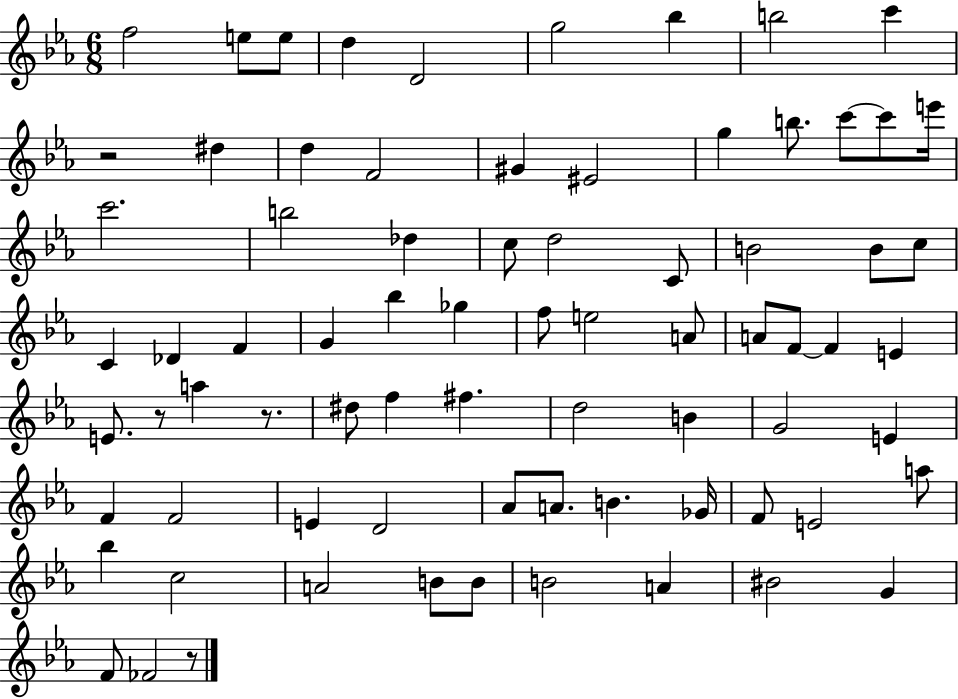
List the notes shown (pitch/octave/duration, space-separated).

F5/h E5/e E5/e D5/q D4/h G5/h Bb5/q B5/h C6/q R/h D#5/q D5/q F4/h G#4/q E#4/h G5/q B5/e. C6/e C6/e E6/s C6/h. B5/h Db5/q C5/e D5/h C4/e B4/h B4/e C5/e C4/q Db4/q F4/q G4/q Bb5/q Gb5/q F5/e E5/h A4/e A4/e F4/e F4/q E4/q E4/e. R/e A5/q R/e. D#5/e F5/q F#5/q. D5/h B4/q G4/h E4/q F4/q F4/h E4/q D4/h Ab4/e A4/e. B4/q. Gb4/s F4/e E4/h A5/e Bb5/q C5/h A4/h B4/e B4/e B4/h A4/q B#4/h G4/q F4/e Fb4/h R/e